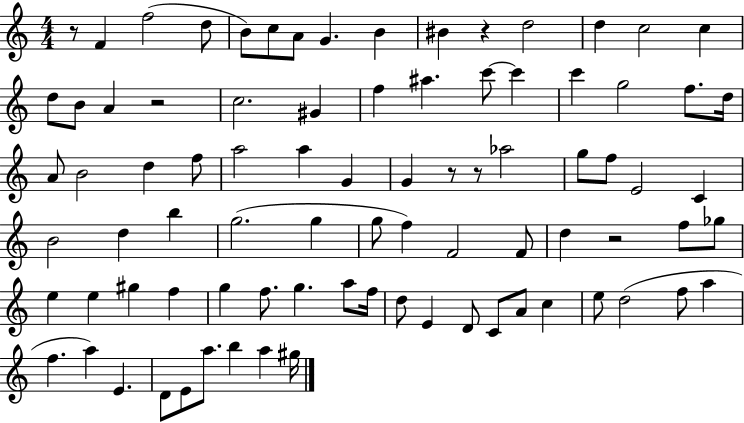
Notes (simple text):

R/e F4/q F5/h D5/e B4/e C5/e A4/e G4/q. B4/q B#4/q R/q D5/h D5/q C5/h C5/q D5/e B4/e A4/q R/h C5/h. G#4/q F5/q A#5/q. C6/e C6/q C6/q G5/h F5/e. D5/s A4/e B4/h D5/q F5/e A5/h A5/q G4/q G4/q R/e R/e Ab5/h G5/e F5/e E4/h C4/q B4/h D5/q B5/q G5/h. G5/q G5/e F5/q F4/h F4/e D5/q R/h F5/e Gb5/e E5/q E5/q G#5/q F5/q G5/q F5/e. G5/q. A5/e F5/s D5/e E4/q D4/e C4/e A4/e C5/q E5/e D5/h F5/e A5/q F5/q. A5/q E4/q. D4/e E4/e A5/e. B5/q A5/q G#5/s